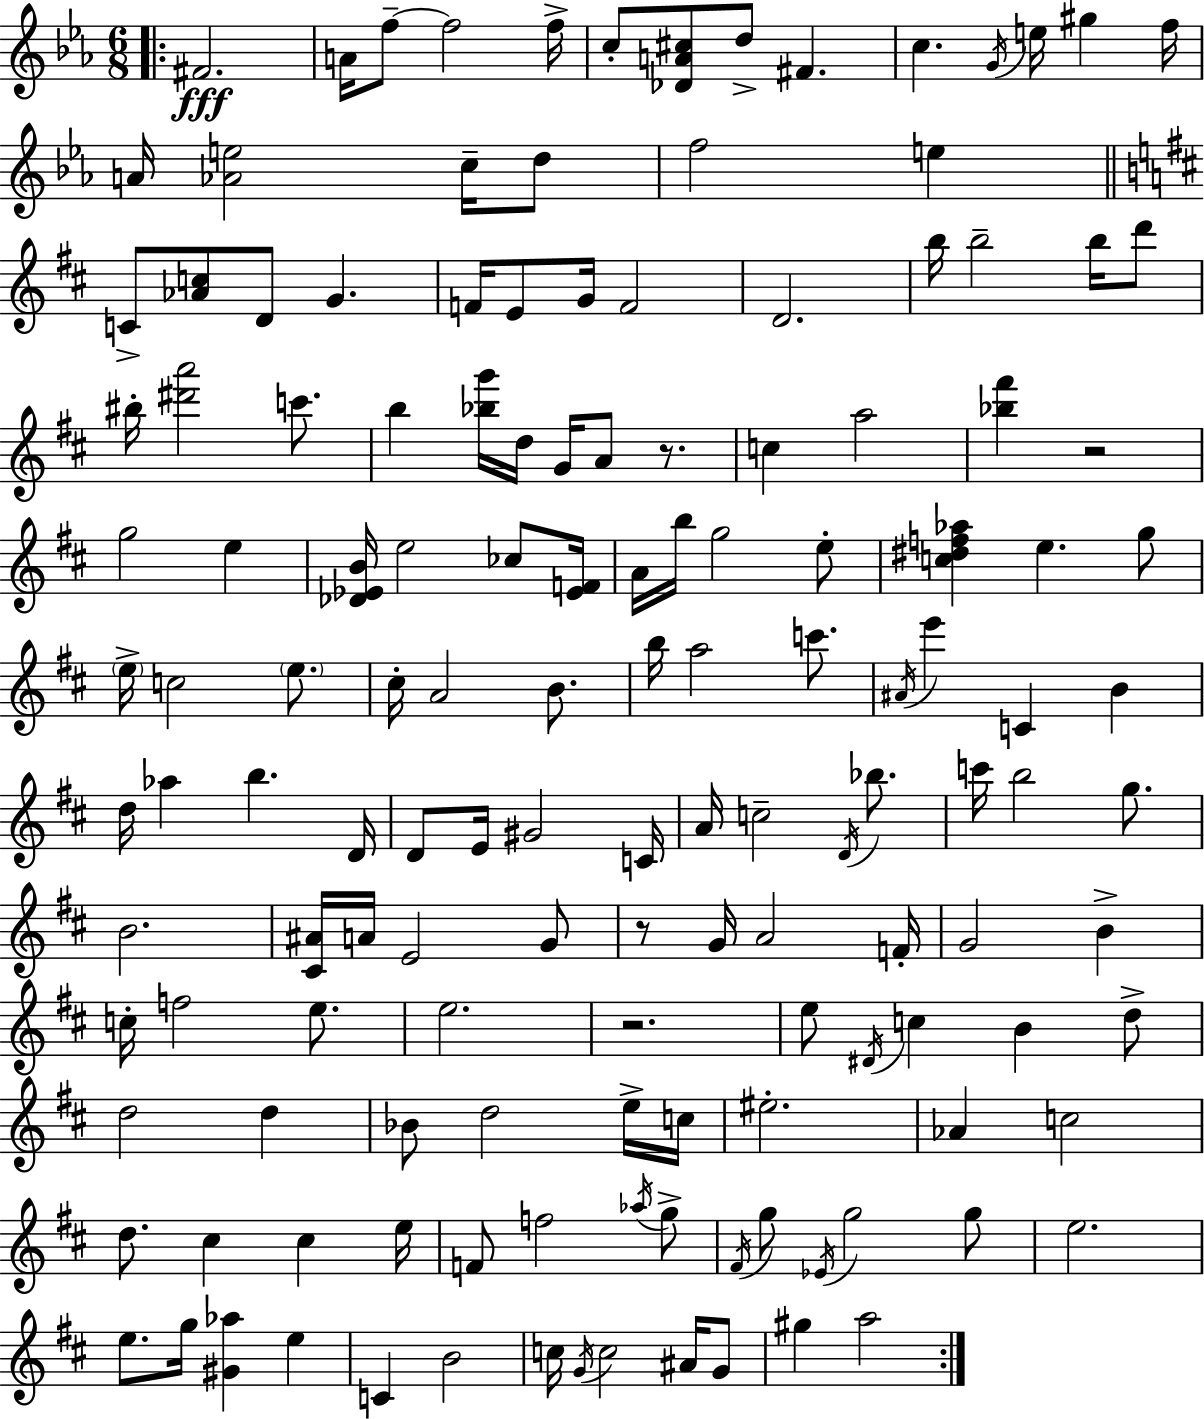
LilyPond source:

{
  \clef treble
  \numericTimeSignature
  \time 6/8
  \key c \minor
  \repeat volta 2 { \bar ".|:" fis'2.\fff | a'16 f''8--~ f''2 f''16-> | c''8-. <des' a' cis''>8 d''8-> fis'4. | c''4. \acciaccatura { g'16 } e''16 gis''4 f''16 | \break a'16 <aes' e''>2 c''16-- d''8 | f''2 e''4 | \bar "||" \break \key d \major c'8-> <aes' c''>8 d'8 g'4. | f'16 e'8 g'16 f'2 | d'2. | b''16 b''2-- b''16 d'''8 | \break bis''16-. <dis''' a'''>2 c'''8. | b''4 <bes'' g'''>16 d''16 g'16 a'8 r8. | c''4 a''2 | <bes'' fis'''>4 r2 | \break g''2 e''4 | <des' ees' b'>16 e''2 ces''8 <ees' f'>16 | a'16 b''16 g''2 e''8-. | <c'' dis'' f'' aes''>4 e''4. g''8 | \break \parenthesize e''16-> c''2 \parenthesize e''8. | cis''16-. a'2 b'8. | b''16 a''2 c'''8. | \acciaccatura { ais'16 } e'''4 c'4 b'4 | \break d''16 aes''4 b''4. d'16 | d'8 e'16 gis'2 c'16 | a'16 c''2-- \acciaccatura { d'16 } bes''8. | c'''16 b''2 g''8. | \break b'2. | <cis' ais'>16 a'16 e'2 g'8 | r8 g'16 a'2 f'16-. | g'2 b'4-> | \break c''16-. f''2 e''8. | e''2. | r2. | e''8 \acciaccatura { dis'16 } c''4 b'4 d''8-> | \break d''2 d''4 | bes'8 d''2 e''16-> c''16 | eis''2.-. | aes'4 c''2 | \break d''8. cis''4 cis''4 e''16 | f'8 f''2 \acciaccatura { aes''16 } g''8-> | \acciaccatura { fis'16 } g''8 \acciaccatura { ees'16 } g''2 g''8 | e''2. | \break e''8. g''16 <gis' aes''>4 e''4 | c'4 b'2 | c''16 \acciaccatura { g'16 } c''2 ais'16 g'8 | gis''4 a''2 | \break }
}